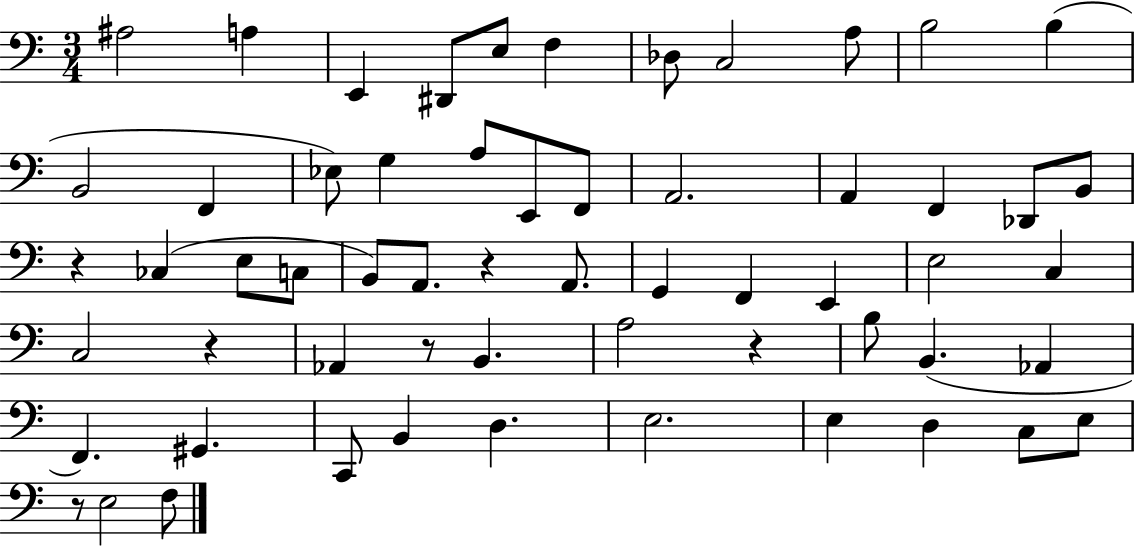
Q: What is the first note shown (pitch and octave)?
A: A#3